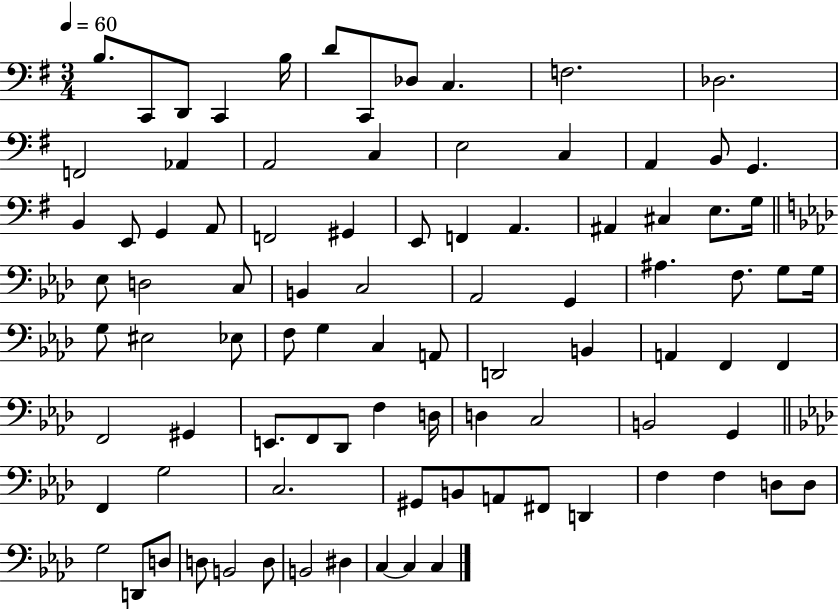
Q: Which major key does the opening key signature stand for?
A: G major